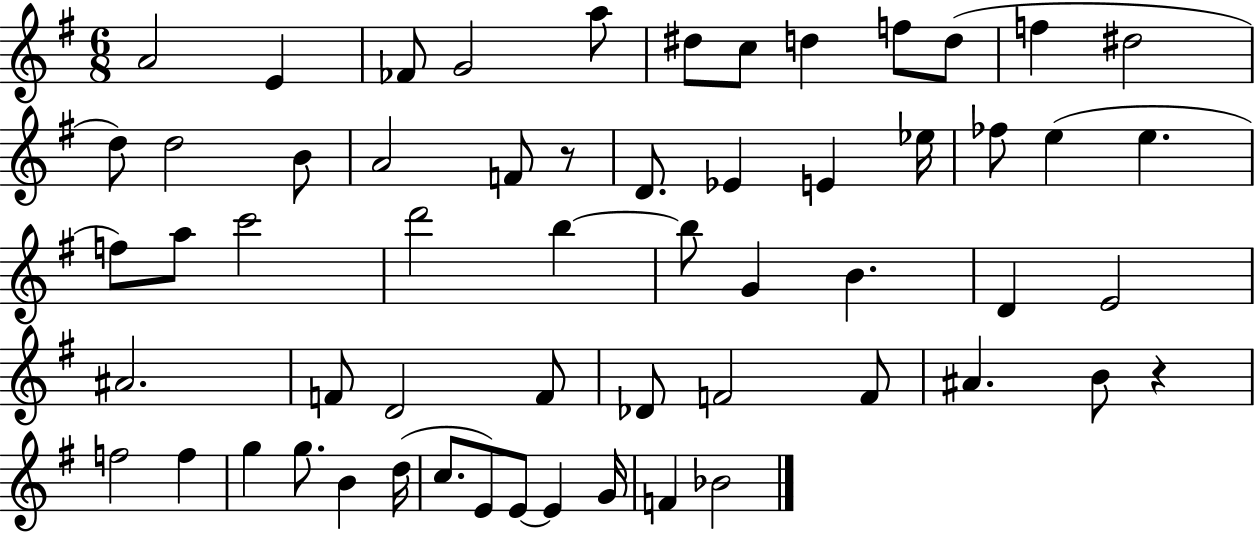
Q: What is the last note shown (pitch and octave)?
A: Bb4